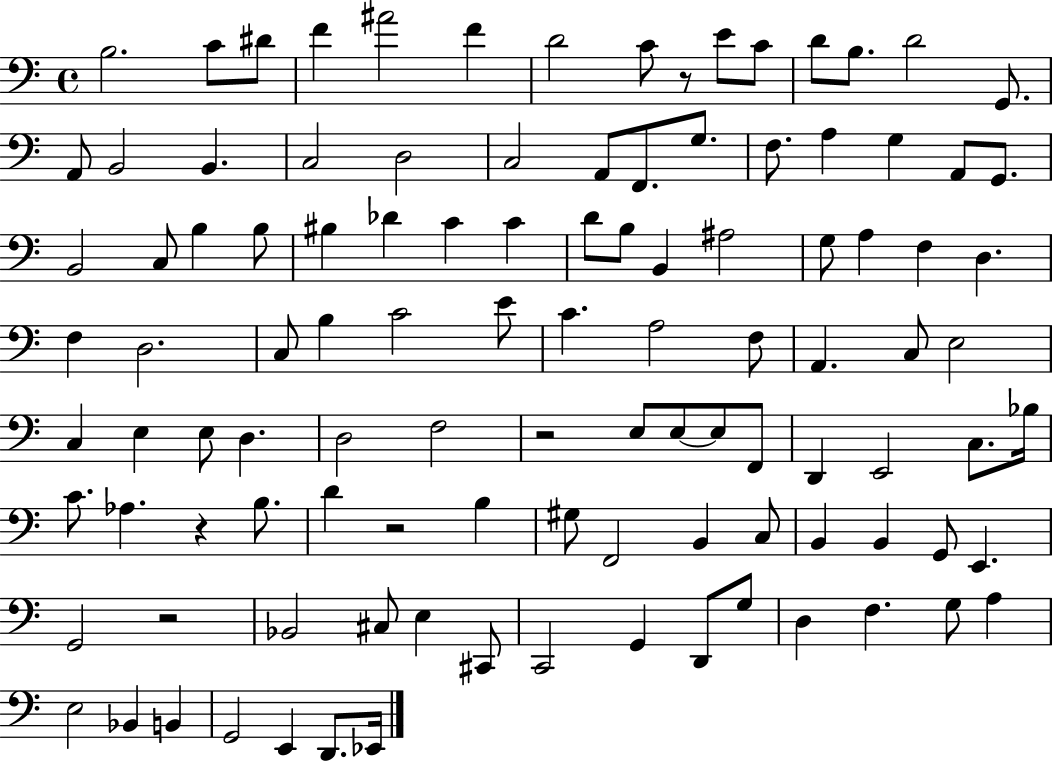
{
  \clef bass
  \time 4/4
  \defaultTimeSignature
  \key c \major
  b2. c'8 dis'8 | f'4 ais'2 f'4 | d'2 c'8 r8 e'8 c'8 | d'8 b8. d'2 g,8. | \break a,8 b,2 b,4. | c2 d2 | c2 a,8 f,8. g8. | f8. a4 g4 a,8 g,8. | \break b,2 c8 b4 b8 | bis4 des'4 c'4 c'4 | d'8 b8 b,4 ais2 | g8 a4 f4 d4. | \break f4 d2. | c8 b4 c'2 e'8 | c'4. a2 f8 | a,4. c8 e2 | \break c4 e4 e8 d4. | d2 f2 | r2 e8 e8~ e8 f,8 | d,4 e,2 c8. bes16 | \break c'8. aes4. r4 b8. | d'4 r2 b4 | gis8 f,2 b,4 c8 | b,4 b,4 g,8 e,4. | \break g,2 r2 | bes,2 cis8 e4 cis,8 | c,2 g,4 d,8 g8 | d4 f4. g8 a4 | \break e2 bes,4 b,4 | g,2 e,4 d,8. ees,16 | \bar "|."
}